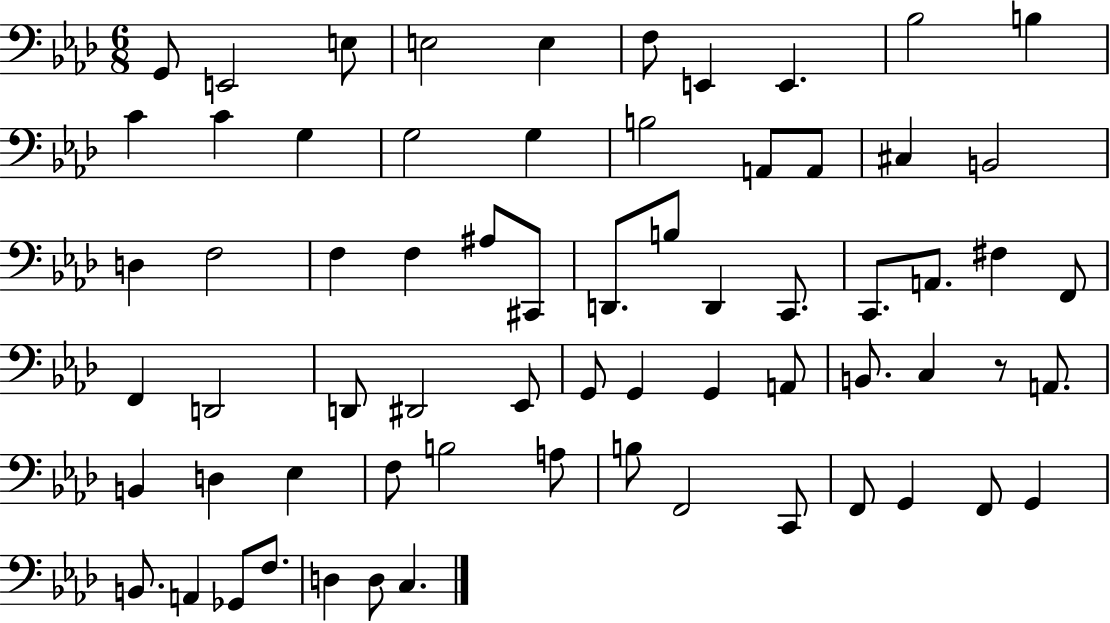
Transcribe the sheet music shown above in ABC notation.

X:1
T:
M:6/8
L:1/8
K:Ab clef=bass
G,, =E,,4 =E, | =E,4 =E,2 | F, =E,,2 =E,,3 | B,4 =B,2 |
C2 C2 G,2 | G,4 G,2 | =B,4 =A,, =A,, | ^C,2 =B,,4 |
=D,2 F,4 | F,2 F,2 ^A, ^C,, | =D,,3/2 =B, =D,,2 C,,3/2 | C,,3/2 =A,,3/2 ^F,2 =F,, |
F,,2 =D,,4 | =D,, ^D,,4 E,, | G,, G,,2 G,,2 =A,, | =B,,3/2 C,2 z =A,,3/2 |
=B,,2 =D,2 E,2 | F, =B,4 =A, | =B, F,,4 C,, | F,, G,,2 F,, G,,2 |
=B,,3/2 =A,,2 _G,, F,3/2 | =D,2 =D, C,3 |]